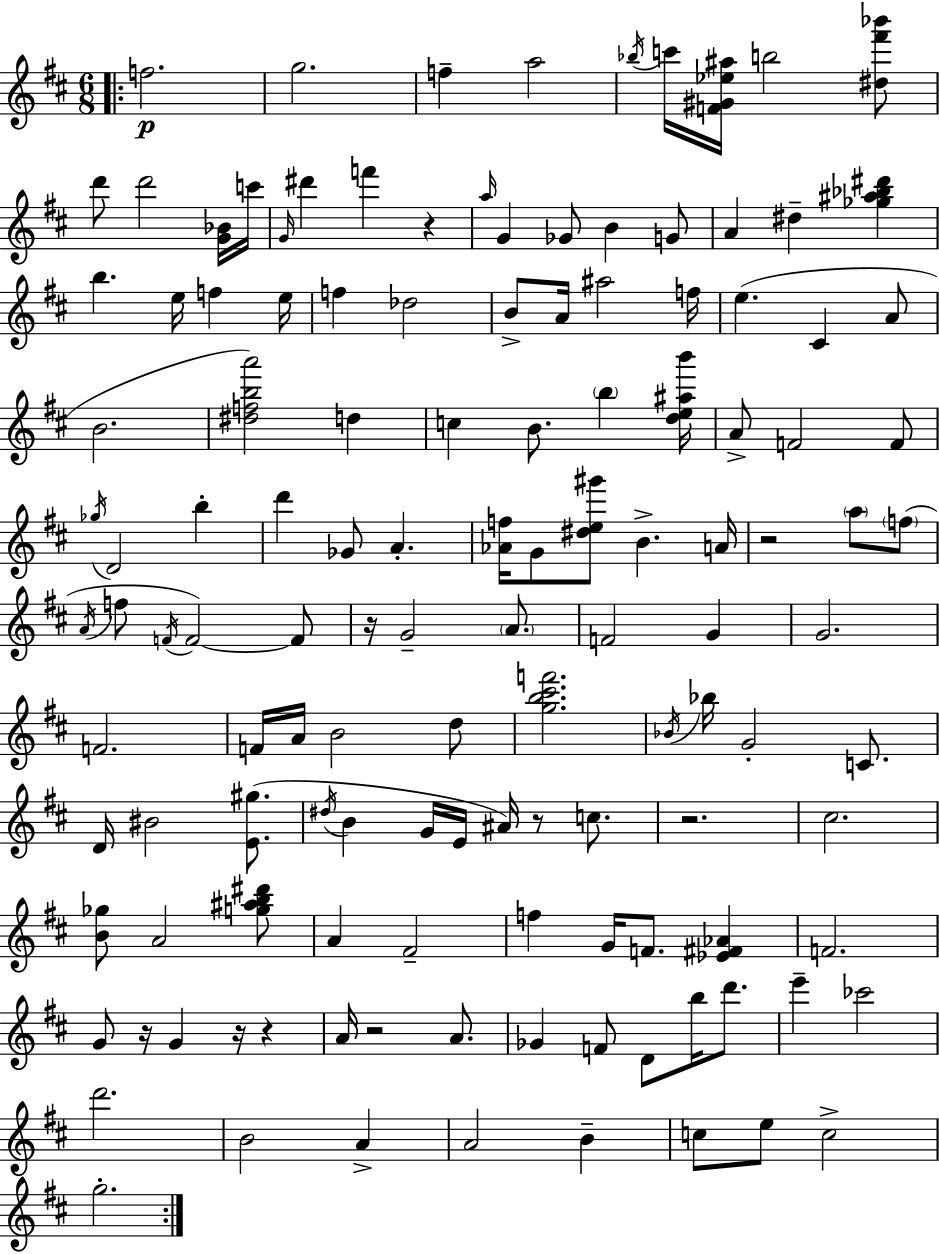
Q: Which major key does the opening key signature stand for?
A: D major